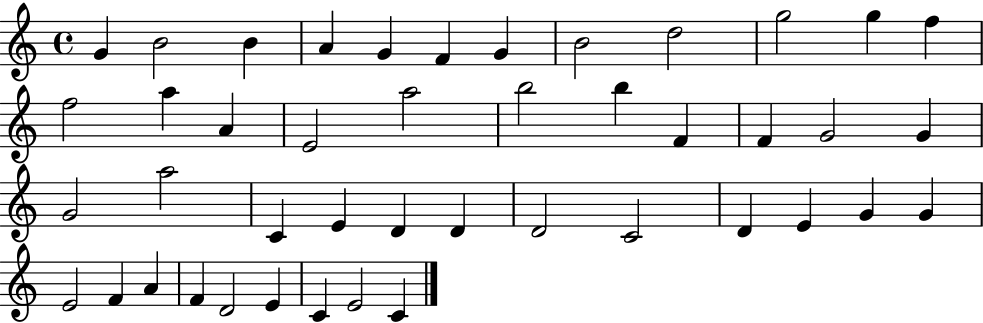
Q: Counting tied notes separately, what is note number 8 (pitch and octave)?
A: B4